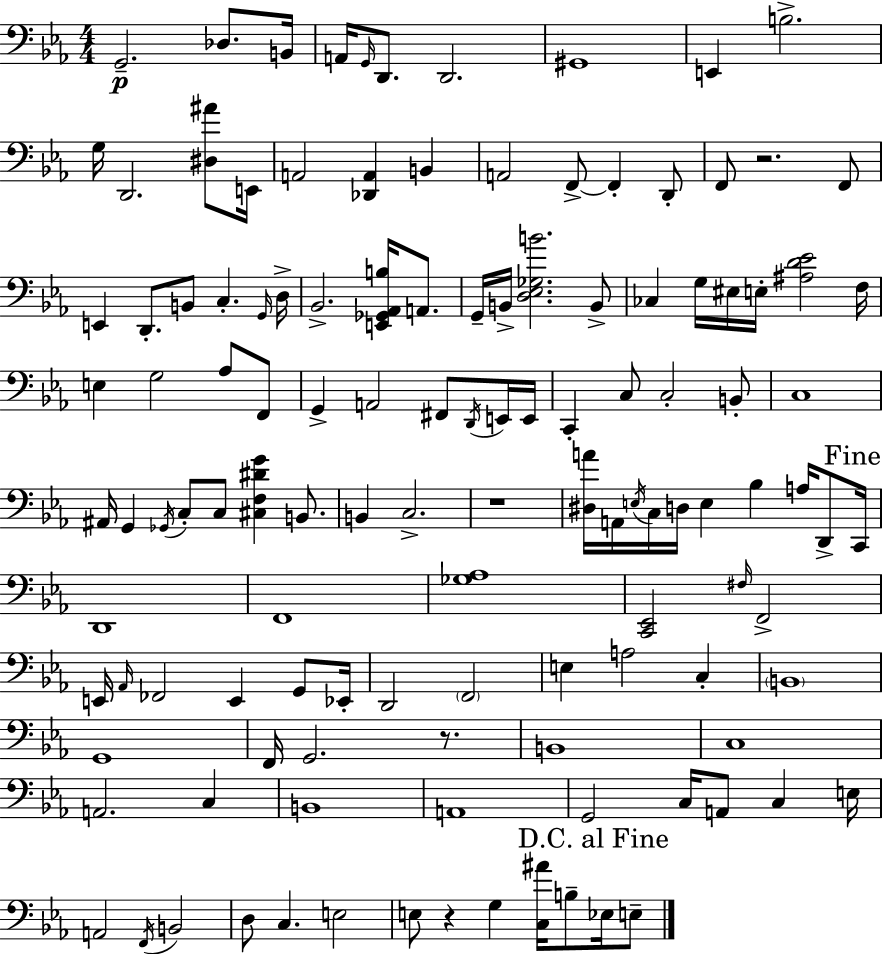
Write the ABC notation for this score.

X:1
T:
M:4/4
L:1/8
K:Eb clef=bass
!p!!tenuto!G,,6 _D,3/2 =B,,/2 | =A,,/2 {G,,/2} D,,3/2 D,,6 | ^G,,8 | =E,,2 !accent!=B,6 |
G,/2 D,,6 [^D,^A] =E,,/2 | =A,,4 [_D,,=A,,]2 =B,,2 | =A,,4 !accent!F,,- .F,,2 .D,, | F,, z6 F,, |
=E,,2 .D,,3/2 =B,, .C,3 {G,,/2} !accent!D,/2 | !accent!B,,6 [=E,,_G,,A,,=B,]/2 =A,,3/2 | !tenuto!G,,/2 !accent!=B,,/2 [D,E,_G,=B]6 !accent!=B,, | _C,2 G,/2 ^E,/2 .=E,/2 [^A,D_E]4 F,/2 |
=E,2 G,4 A, F,, | !accent!G,,2 =A,,4 ^F,, {/D,,/2} =E,,/2 =E,,/2 | .C,,2 C, .C,4 .=B,, | C,8 |
^A,,/2 G,,2 {/_G,,/2} .C, C, [^C,F,^D=G]2 =B,,3/2 | =B,,2 !accent!C,6 | z8 | [^D,=A]/2 =A,,/2 {/=E,/2} C,/2 =D,/2 =E,2 B,2 =A,/2 !accent!=D,, C,,/2 "^Fine"|
D,,8 | F,,8 | [_G,A,]8 | [C,,E,,]4 {^F,/2} !accent!=F,,4 |
=E,,/2 {A,,/2} _F,,4 =E,,2 G,, ._E,,/2 | D,,4 F,,4 | =E,2 =A,4 .C,2 | =B,,8 |
G,,8 | F,,/2 G,,6 z3/2 | =B,,8 | C,8 |
=A,,6 C,2 | =B,,8 | =A,,8 | G,,4 C,/2 =A,, C,2 =E,/2 |
=A,,4 {/F,,/2} =B,,4 | D, C,3 =E,4 | =E, z2 G,2 [C,^A]/2 !tenuto!=B, _E,/2 !tenuto!=E, "^D.C. al Fine"|]